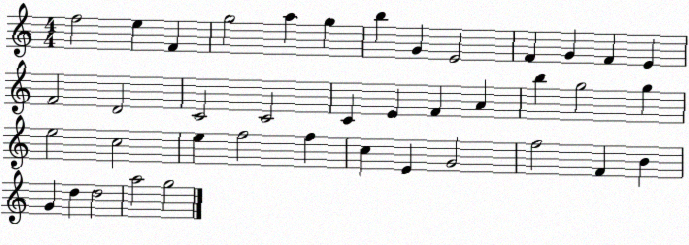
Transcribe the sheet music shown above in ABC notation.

X:1
T:
M:4/4
L:1/8
K:C
f4 e2 F2 | g4 a2 g2 | b2 G2 E4 | F2 G2 F2 E2 |
F4 D4 | C4 C4 | C2 E2 F2 A2 | b2 g4 g2 |
e4 c4 | e2 f4 f2 | c2 E2 G4 | f4 F2 B2 |
G2 d2 d4 | a4 g4 |]